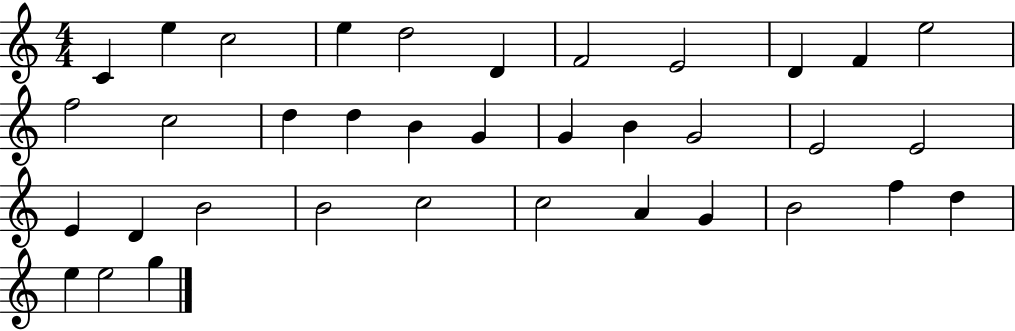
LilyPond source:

{
  \clef treble
  \numericTimeSignature
  \time 4/4
  \key c \major
  c'4 e''4 c''2 | e''4 d''2 d'4 | f'2 e'2 | d'4 f'4 e''2 | \break f''2 c''2 | d''4 d''4 b'4 g'4 | g'4 b'4 g'2 | e'2 e'2 | \break e'4 d'4 b'2 | b'2 c''2 | c''2 a'4 g'4 | b'2 f''4 d''4 | \break e''4 e''2 g''4 | \bar "|."
}